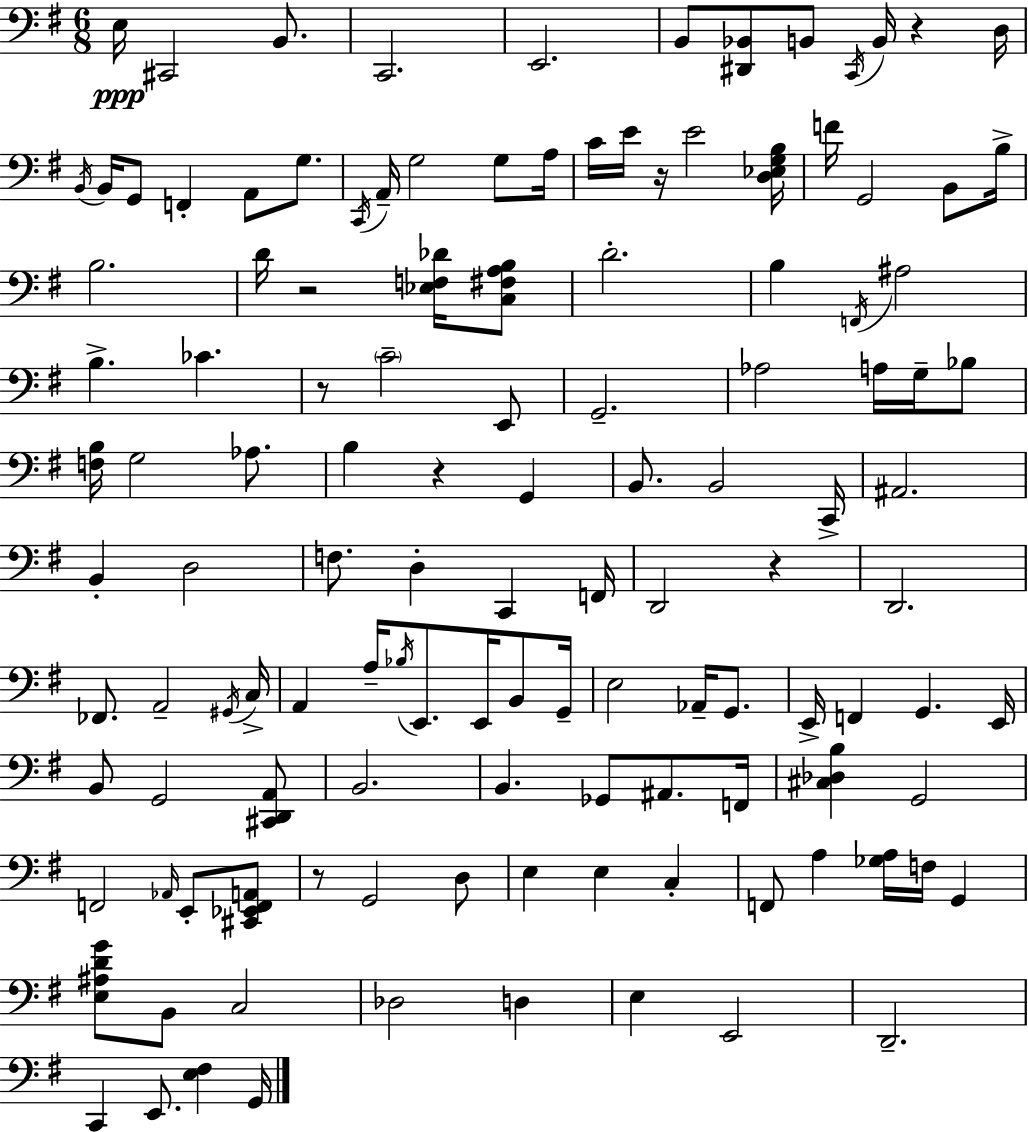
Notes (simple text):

E3/s C#2/h B2/e. C2/h. E2/h. B2/e [D#2,Bb2]/e B2/e {C2/s} B2/s R/q D3/s {B2/s} B2/s G2/e F2/q A2/e G3/e. {C2/s} A2/s G3/h G3/e A3/s C4/s E4/s R/s E4/h [D3,Eb3,G3,B3]/s F4/s G2/h B2/e B3/s B3/h. D4/s R/h [Eb3,F3,Db4]/s [C3,F#3,A3,B3]/e D4/h. B3/q {F2/s} A#3/h B3/q. Cb4/q. R/e C4/h E2/e G2/h. Ab3/h A3/s G3/s Bb3/e [F3,B3]/s G3/h Ab3/e. B3/q R/q G2/q B2/e. B2/h C2/s A#2/h. B2/q D3/h F3/e. D3/q C2/q F2/s D2/h R/q D2/h. Fb2/e. A2/h {G#2/s} C3/s A2/q A3/s {Bb3/s} E2/e. E2/s B2/e G2/s E3/h Ab2/s G2/e. E2/s F2/q G2/q. E2/s B2/e G2/h [C#2,D2,A2]/e B2/h. B2/q. Gb2/e A#2/e. F2/s [C#3,Db3,B3]/q G2/h F2/h {Ab2/s} E2/e [C#2,Eb2,F2,A2]/e R/e G2/h D3/e E3/q E3/q C3/q F2/e A3/q [Gb3,A3]/s F3/s G2/q [E3,A#3,D4,G4]/e B2/e C3/h Db3/h D3/q E3/q E2/h D2/h. C2/q E2/e. [E3,F#3]/q G2/s